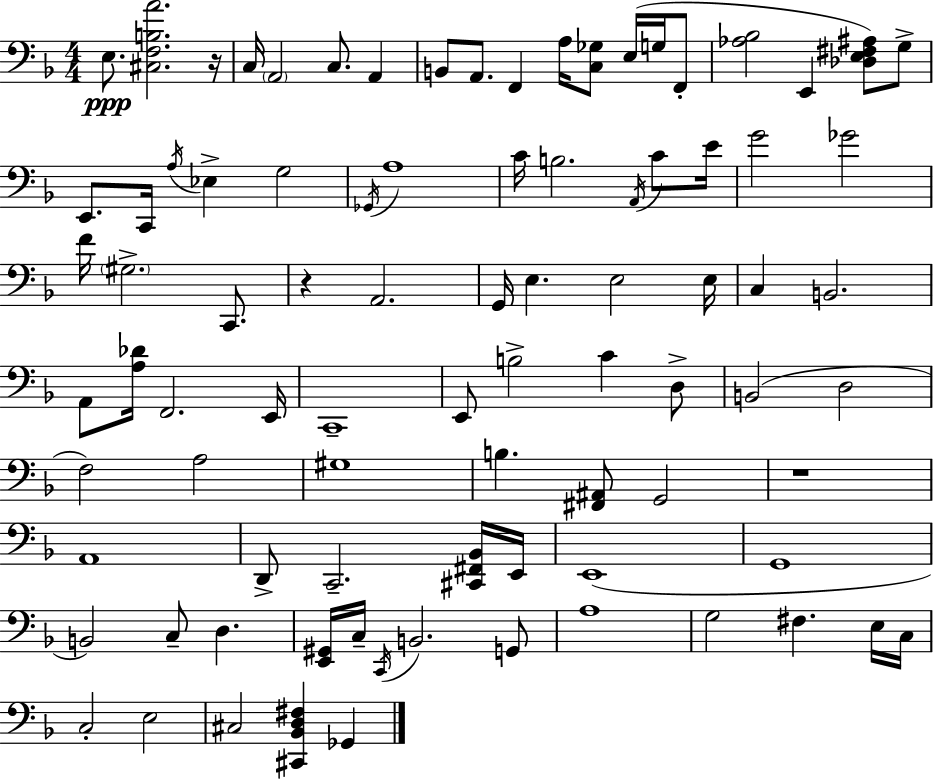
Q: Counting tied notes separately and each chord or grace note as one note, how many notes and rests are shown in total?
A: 87